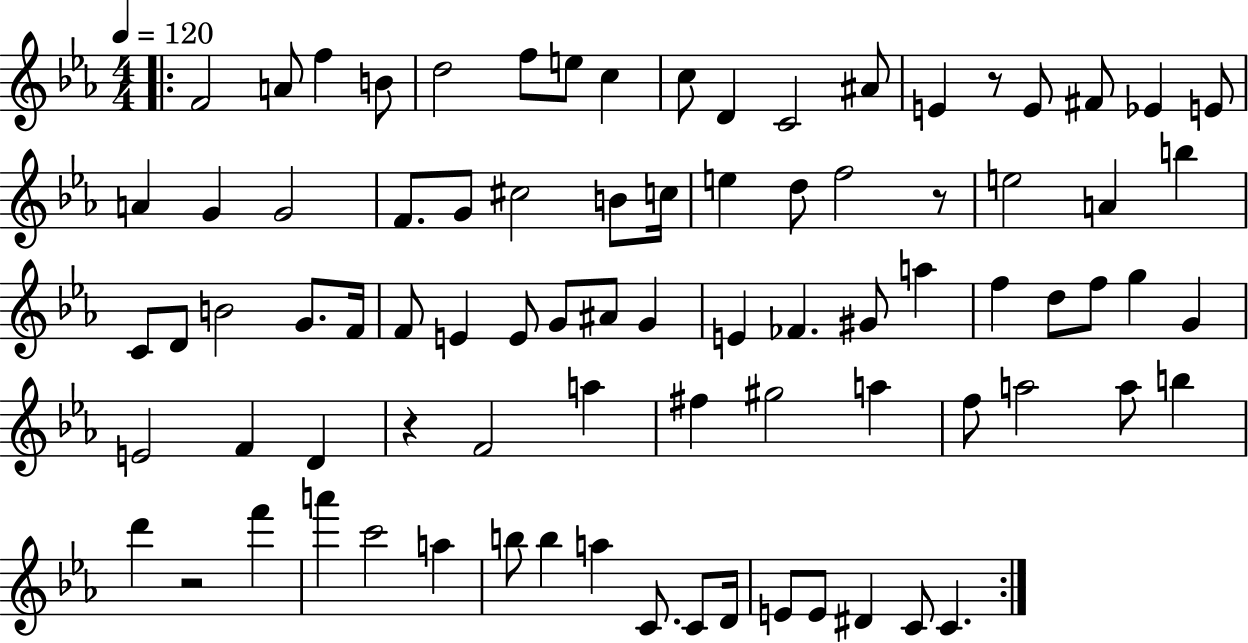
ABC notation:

X:1
T:
M:4/4
L:1/8
Q:1/4=120
K:Eb
|: F4 =A f2 =B | d4 f =e c2 | c D2 C4 ^A | =E2 z =E ^F _E2 =E |
=A2 G2 G4 | F3/2 G ^c4 =B =c/2 | =e2 d f4 z | =e4 =A2 =b2 |
C D =B4 G3/2 F/2 | F =E2 =E G ^A G2 | =E2 _F3 ^G =a2 | f2 d f g2 G2 |
=E4 F2 D2 | z2 F4 =a2 | ^f2 ^g4 =a2 | f =a4 =a =b2 |
d'2 z4 f'2 | =a'2 c'4 =a2 | =b =b2 =a2 C3/2 C D/2 | =E =E ^D2 C C3 :|